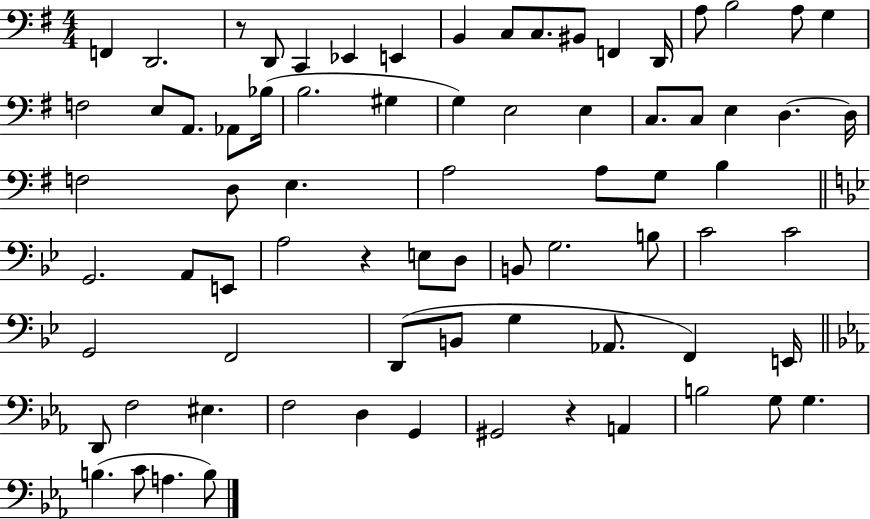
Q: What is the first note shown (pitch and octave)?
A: F2